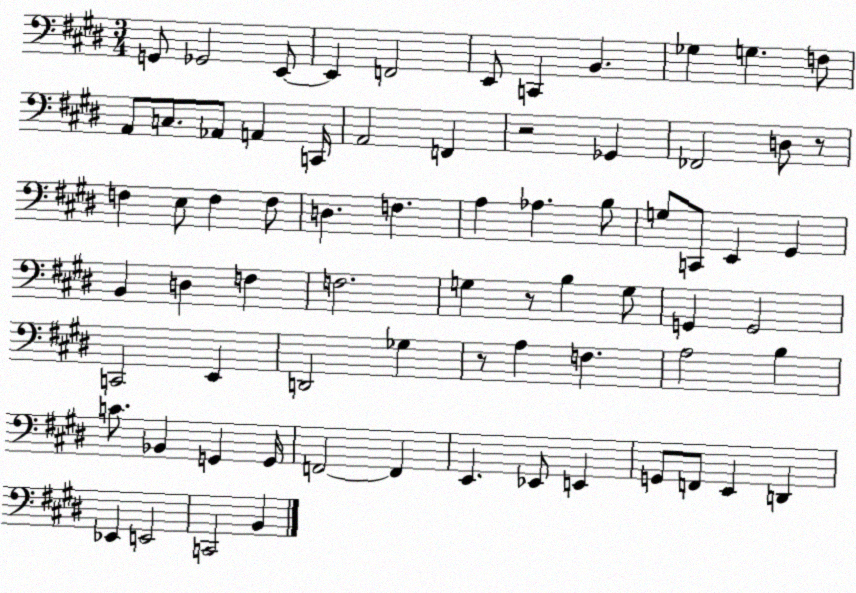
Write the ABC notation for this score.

X:1
T:
M:3/4
L:1/8
K:E clef=bass
=G,, _G,,4 E,,- | E,,2 =F,,4 | E,, =C,,2 B,,3 | _G,2 =G,3 =F, |
A,, =C,3/2 _A,, =A,,2 =C,,/2 | A,,4 =F,,2 | z4 _G,,2 | _F,,4 =D, z |
=F,2 E, =F,2 =F, | =D,3 =F,3 | A,2 _A,3 B, | =G, =C,, E,,2 ^G,,2 |
B,,2 =D,2 =F,2 | =F,6 | =G,2 z B,2 =G, | =G,,2 =G,,4 |
=C,,4 E,,2 | =D,,4 _G,2 | z A,2 =F,3 | A,4 B,2 |
=C3/2 _B,,2 =G,,2 =G,,/2 | =F,,4- =F,,2 | E,,3 _E,, =E,,2 | =G,, =F,, E,,2 =D,,2 |
_E,,2 =E,,4 | =C,,4 B,,2 |]